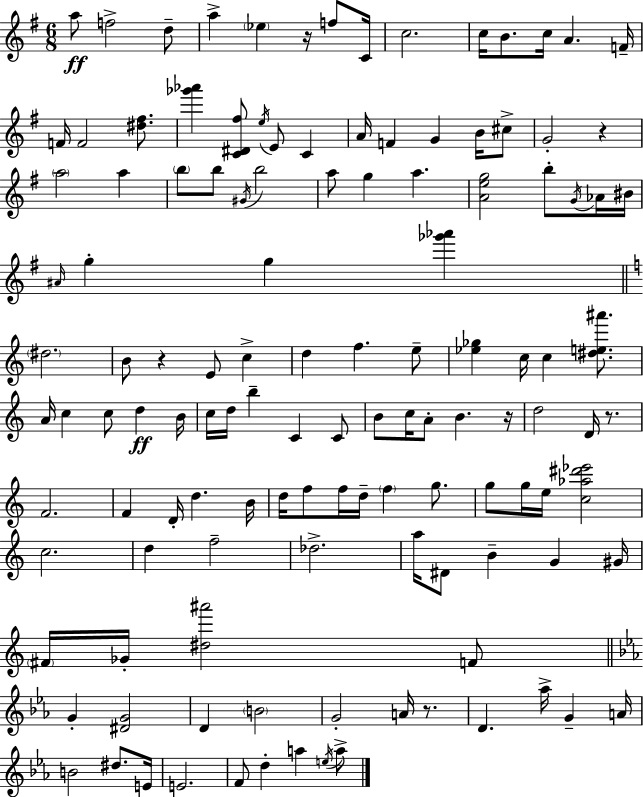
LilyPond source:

{
  \clef treble
  \numericTimeSignature
  \time 6/8
  \key g \major
  a''8\ff f''2-> d''8-- | a''4-> \parenthesize ees''4 r16 f''8 c'16 | c''2. | c''16 b'8. c''16 a'4. f'16-- | \break f'16 f'2 <dis'' fis''>8. | <ges''' aes'''>4 <c' dis' fis''>8 \acciaccatura { e''16 } e'8 c'4 | a'16 f'4 g'4 b'16 cis''8-> | g'2-. r4 | \break \parenthesize a''2 a''4 | \parenthesize b''8 b''8 \acciaccatura { gis'16 } b''2 | a''8 g''4 a''4. | <a' e'' g''>2 b''8-. \acciaccatura { g'16 } aes'16 bis'16 | \break \grace { ais'16 } g''4-. g''4 <ges''' aes'''>4 | \bar "||" \break \key c \major \parenthesize dis''2. | b'8 r4 e'8 c''4-> | d''4 f''4. e''8-- | <ees'' ges''>4 c''16 c''4 <dis'' e'' ais'''>8. | \break a'16 c''4 c''8 d''4\ff b'16 | c''16 d''16 b''4-- c'4 c'8 | b'8 c''16 a'8-. b'4. r16 | d''2 d'16 r8. | \break f'2. | f'4 d'16-. d''4. b'16 | d''16 f''8 f''16 d''16-- \parenthesize f''4 g''8. | g''8 g''16 e''16 <c'' aes'' dis''' ees'''>2 | \break c''2. | d''4 f''2-- | des''2.-> | a''16 dis'8 b'4-- g'4 gis'16 | \break \parenthesize fis'16 ges'16-. <dis'' ais'''>2 f'8 | \bar "||" \break \key ees \major g'4-. <dis' g'>2 | d'4 \parenthesize b'2 | g'2-. a'16 r8. | d'4. aes''16-> g'4-- a'16 | \break b'2 dis''8. e'16 | e'2. | f'8 d''4-. a''4 \acciaccatura { e''16 } a''8-> | \bar "|."
}